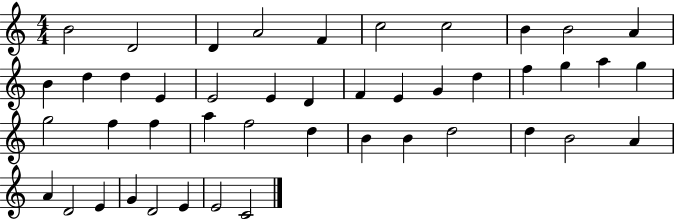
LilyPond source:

{
  \clef treble
  \numericTimeSignature
  \time 4/4
  \key c \major
  b'2 d'2 | d'4 a'2 f'4 | c''2 c''2 | b'4 b'2 a'4 | \break b'4 d''4 d''4 e'4 | e'2 e'4 d'4 | f'4 e'4 g'4 d''4 | f''4 g''4 a''4 g''4 | \break g''2 f''4 f''4 | a''4 f''2 d''4 | b'4 b'4 d''2 | d''4 b'2 a'4 | \break a'4 d'2 e'4 | g'4 d'2 e'4 | e'2 c'2 | \bar "|."
}